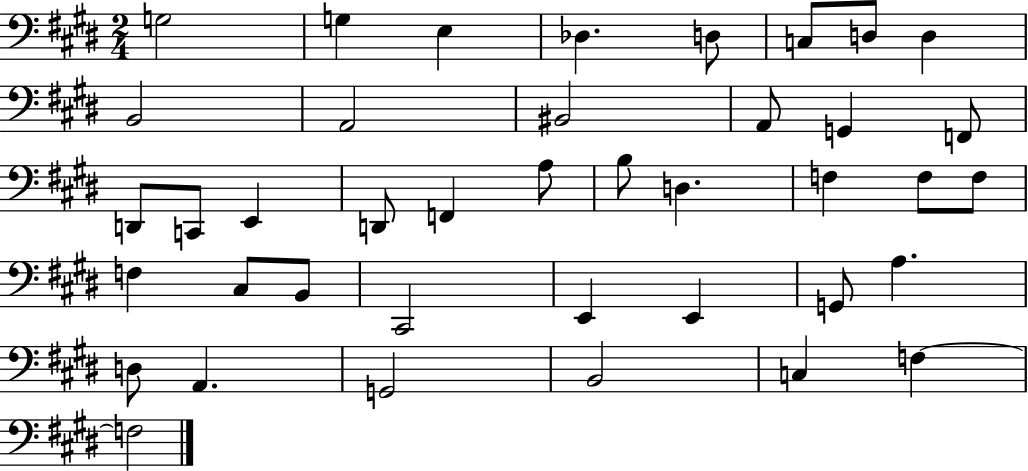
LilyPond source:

{
  \clef bass
  \numericTimeSignature
  \time 2/4
  \key e \major
  g2 | g4 e4 | des4. d8 | c8 d8 d4 | \break b,2 | a,2 | bis,2 | a,8 g,4 f,8 | \break d,8 c,8 e,4 | d,8 f,4 a8 | b8 d4. | f4 f8 f8 | \break f4 cis8 b,8 | cis,2 | e,4 e,4 | g,8 a4. | \break d8 a,4. | g,2 | b,2 | c4 f4~ | \break f2 | \bar "|."
}